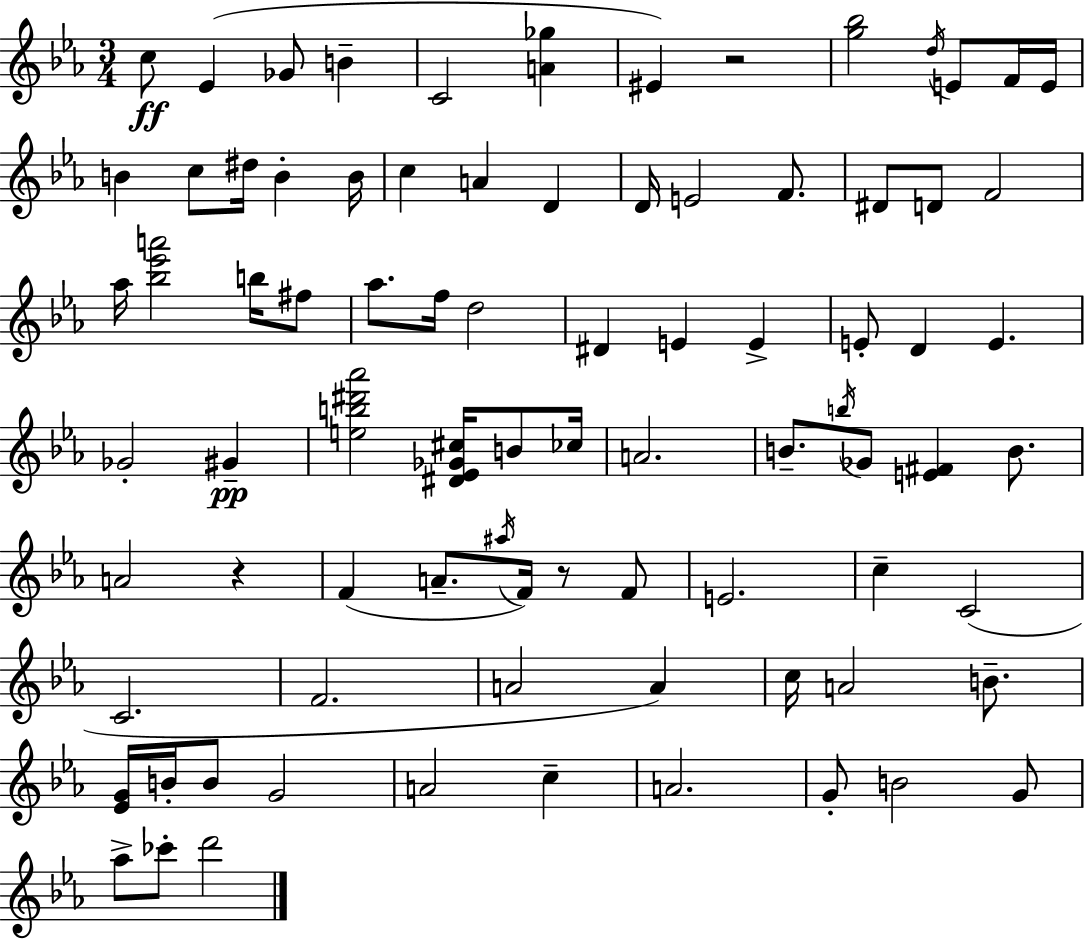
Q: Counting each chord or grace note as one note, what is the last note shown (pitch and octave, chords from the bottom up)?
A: D6